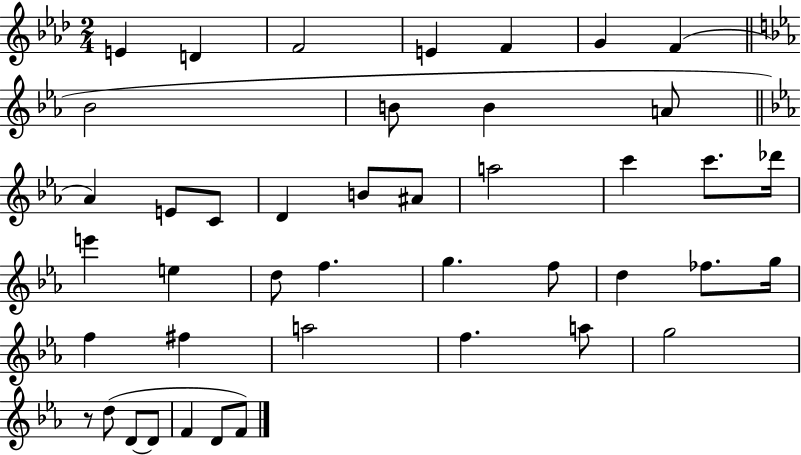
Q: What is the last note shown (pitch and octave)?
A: F4